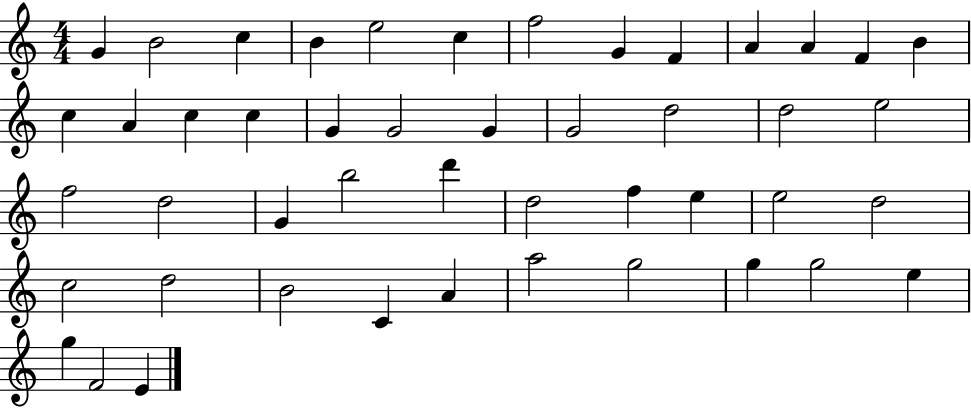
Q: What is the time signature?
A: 4/4